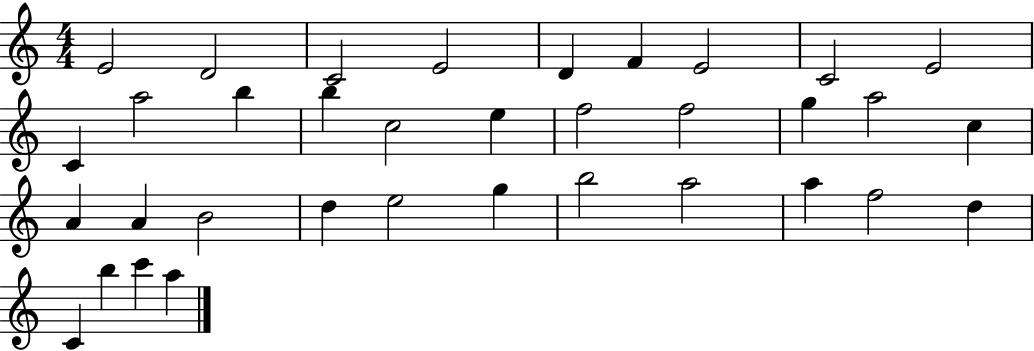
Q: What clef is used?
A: treble